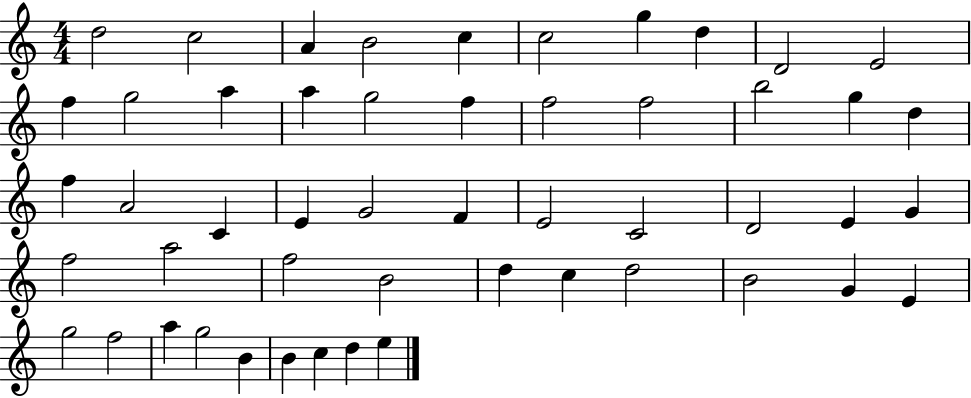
{
  \clef treble
  \numericTimeSignature
  \time 4/4
  \key c \major
  d''2 c''2 | a'4 b'2 c''4 | c''2 g''4 d''4 | d'2 e'2 | \break f''4 g''2 a''4 | a''4 g''2 f''4 | f''2 f''2 | b''2 g''4 d''4 | \break f''4 a'2 c'4 | e'4 g'2 f'4 | e'2 c'2 | d'2 e'4 g'4 | \break f''2 a''2 | f''2 b'2 | d''4 c''4 d''2 | b'2 g'4 e'4 | \break g''2 f''2 | a''4 g''2 b'4 | b'4 c''4 d''4 e''4 | \bar "|."
}